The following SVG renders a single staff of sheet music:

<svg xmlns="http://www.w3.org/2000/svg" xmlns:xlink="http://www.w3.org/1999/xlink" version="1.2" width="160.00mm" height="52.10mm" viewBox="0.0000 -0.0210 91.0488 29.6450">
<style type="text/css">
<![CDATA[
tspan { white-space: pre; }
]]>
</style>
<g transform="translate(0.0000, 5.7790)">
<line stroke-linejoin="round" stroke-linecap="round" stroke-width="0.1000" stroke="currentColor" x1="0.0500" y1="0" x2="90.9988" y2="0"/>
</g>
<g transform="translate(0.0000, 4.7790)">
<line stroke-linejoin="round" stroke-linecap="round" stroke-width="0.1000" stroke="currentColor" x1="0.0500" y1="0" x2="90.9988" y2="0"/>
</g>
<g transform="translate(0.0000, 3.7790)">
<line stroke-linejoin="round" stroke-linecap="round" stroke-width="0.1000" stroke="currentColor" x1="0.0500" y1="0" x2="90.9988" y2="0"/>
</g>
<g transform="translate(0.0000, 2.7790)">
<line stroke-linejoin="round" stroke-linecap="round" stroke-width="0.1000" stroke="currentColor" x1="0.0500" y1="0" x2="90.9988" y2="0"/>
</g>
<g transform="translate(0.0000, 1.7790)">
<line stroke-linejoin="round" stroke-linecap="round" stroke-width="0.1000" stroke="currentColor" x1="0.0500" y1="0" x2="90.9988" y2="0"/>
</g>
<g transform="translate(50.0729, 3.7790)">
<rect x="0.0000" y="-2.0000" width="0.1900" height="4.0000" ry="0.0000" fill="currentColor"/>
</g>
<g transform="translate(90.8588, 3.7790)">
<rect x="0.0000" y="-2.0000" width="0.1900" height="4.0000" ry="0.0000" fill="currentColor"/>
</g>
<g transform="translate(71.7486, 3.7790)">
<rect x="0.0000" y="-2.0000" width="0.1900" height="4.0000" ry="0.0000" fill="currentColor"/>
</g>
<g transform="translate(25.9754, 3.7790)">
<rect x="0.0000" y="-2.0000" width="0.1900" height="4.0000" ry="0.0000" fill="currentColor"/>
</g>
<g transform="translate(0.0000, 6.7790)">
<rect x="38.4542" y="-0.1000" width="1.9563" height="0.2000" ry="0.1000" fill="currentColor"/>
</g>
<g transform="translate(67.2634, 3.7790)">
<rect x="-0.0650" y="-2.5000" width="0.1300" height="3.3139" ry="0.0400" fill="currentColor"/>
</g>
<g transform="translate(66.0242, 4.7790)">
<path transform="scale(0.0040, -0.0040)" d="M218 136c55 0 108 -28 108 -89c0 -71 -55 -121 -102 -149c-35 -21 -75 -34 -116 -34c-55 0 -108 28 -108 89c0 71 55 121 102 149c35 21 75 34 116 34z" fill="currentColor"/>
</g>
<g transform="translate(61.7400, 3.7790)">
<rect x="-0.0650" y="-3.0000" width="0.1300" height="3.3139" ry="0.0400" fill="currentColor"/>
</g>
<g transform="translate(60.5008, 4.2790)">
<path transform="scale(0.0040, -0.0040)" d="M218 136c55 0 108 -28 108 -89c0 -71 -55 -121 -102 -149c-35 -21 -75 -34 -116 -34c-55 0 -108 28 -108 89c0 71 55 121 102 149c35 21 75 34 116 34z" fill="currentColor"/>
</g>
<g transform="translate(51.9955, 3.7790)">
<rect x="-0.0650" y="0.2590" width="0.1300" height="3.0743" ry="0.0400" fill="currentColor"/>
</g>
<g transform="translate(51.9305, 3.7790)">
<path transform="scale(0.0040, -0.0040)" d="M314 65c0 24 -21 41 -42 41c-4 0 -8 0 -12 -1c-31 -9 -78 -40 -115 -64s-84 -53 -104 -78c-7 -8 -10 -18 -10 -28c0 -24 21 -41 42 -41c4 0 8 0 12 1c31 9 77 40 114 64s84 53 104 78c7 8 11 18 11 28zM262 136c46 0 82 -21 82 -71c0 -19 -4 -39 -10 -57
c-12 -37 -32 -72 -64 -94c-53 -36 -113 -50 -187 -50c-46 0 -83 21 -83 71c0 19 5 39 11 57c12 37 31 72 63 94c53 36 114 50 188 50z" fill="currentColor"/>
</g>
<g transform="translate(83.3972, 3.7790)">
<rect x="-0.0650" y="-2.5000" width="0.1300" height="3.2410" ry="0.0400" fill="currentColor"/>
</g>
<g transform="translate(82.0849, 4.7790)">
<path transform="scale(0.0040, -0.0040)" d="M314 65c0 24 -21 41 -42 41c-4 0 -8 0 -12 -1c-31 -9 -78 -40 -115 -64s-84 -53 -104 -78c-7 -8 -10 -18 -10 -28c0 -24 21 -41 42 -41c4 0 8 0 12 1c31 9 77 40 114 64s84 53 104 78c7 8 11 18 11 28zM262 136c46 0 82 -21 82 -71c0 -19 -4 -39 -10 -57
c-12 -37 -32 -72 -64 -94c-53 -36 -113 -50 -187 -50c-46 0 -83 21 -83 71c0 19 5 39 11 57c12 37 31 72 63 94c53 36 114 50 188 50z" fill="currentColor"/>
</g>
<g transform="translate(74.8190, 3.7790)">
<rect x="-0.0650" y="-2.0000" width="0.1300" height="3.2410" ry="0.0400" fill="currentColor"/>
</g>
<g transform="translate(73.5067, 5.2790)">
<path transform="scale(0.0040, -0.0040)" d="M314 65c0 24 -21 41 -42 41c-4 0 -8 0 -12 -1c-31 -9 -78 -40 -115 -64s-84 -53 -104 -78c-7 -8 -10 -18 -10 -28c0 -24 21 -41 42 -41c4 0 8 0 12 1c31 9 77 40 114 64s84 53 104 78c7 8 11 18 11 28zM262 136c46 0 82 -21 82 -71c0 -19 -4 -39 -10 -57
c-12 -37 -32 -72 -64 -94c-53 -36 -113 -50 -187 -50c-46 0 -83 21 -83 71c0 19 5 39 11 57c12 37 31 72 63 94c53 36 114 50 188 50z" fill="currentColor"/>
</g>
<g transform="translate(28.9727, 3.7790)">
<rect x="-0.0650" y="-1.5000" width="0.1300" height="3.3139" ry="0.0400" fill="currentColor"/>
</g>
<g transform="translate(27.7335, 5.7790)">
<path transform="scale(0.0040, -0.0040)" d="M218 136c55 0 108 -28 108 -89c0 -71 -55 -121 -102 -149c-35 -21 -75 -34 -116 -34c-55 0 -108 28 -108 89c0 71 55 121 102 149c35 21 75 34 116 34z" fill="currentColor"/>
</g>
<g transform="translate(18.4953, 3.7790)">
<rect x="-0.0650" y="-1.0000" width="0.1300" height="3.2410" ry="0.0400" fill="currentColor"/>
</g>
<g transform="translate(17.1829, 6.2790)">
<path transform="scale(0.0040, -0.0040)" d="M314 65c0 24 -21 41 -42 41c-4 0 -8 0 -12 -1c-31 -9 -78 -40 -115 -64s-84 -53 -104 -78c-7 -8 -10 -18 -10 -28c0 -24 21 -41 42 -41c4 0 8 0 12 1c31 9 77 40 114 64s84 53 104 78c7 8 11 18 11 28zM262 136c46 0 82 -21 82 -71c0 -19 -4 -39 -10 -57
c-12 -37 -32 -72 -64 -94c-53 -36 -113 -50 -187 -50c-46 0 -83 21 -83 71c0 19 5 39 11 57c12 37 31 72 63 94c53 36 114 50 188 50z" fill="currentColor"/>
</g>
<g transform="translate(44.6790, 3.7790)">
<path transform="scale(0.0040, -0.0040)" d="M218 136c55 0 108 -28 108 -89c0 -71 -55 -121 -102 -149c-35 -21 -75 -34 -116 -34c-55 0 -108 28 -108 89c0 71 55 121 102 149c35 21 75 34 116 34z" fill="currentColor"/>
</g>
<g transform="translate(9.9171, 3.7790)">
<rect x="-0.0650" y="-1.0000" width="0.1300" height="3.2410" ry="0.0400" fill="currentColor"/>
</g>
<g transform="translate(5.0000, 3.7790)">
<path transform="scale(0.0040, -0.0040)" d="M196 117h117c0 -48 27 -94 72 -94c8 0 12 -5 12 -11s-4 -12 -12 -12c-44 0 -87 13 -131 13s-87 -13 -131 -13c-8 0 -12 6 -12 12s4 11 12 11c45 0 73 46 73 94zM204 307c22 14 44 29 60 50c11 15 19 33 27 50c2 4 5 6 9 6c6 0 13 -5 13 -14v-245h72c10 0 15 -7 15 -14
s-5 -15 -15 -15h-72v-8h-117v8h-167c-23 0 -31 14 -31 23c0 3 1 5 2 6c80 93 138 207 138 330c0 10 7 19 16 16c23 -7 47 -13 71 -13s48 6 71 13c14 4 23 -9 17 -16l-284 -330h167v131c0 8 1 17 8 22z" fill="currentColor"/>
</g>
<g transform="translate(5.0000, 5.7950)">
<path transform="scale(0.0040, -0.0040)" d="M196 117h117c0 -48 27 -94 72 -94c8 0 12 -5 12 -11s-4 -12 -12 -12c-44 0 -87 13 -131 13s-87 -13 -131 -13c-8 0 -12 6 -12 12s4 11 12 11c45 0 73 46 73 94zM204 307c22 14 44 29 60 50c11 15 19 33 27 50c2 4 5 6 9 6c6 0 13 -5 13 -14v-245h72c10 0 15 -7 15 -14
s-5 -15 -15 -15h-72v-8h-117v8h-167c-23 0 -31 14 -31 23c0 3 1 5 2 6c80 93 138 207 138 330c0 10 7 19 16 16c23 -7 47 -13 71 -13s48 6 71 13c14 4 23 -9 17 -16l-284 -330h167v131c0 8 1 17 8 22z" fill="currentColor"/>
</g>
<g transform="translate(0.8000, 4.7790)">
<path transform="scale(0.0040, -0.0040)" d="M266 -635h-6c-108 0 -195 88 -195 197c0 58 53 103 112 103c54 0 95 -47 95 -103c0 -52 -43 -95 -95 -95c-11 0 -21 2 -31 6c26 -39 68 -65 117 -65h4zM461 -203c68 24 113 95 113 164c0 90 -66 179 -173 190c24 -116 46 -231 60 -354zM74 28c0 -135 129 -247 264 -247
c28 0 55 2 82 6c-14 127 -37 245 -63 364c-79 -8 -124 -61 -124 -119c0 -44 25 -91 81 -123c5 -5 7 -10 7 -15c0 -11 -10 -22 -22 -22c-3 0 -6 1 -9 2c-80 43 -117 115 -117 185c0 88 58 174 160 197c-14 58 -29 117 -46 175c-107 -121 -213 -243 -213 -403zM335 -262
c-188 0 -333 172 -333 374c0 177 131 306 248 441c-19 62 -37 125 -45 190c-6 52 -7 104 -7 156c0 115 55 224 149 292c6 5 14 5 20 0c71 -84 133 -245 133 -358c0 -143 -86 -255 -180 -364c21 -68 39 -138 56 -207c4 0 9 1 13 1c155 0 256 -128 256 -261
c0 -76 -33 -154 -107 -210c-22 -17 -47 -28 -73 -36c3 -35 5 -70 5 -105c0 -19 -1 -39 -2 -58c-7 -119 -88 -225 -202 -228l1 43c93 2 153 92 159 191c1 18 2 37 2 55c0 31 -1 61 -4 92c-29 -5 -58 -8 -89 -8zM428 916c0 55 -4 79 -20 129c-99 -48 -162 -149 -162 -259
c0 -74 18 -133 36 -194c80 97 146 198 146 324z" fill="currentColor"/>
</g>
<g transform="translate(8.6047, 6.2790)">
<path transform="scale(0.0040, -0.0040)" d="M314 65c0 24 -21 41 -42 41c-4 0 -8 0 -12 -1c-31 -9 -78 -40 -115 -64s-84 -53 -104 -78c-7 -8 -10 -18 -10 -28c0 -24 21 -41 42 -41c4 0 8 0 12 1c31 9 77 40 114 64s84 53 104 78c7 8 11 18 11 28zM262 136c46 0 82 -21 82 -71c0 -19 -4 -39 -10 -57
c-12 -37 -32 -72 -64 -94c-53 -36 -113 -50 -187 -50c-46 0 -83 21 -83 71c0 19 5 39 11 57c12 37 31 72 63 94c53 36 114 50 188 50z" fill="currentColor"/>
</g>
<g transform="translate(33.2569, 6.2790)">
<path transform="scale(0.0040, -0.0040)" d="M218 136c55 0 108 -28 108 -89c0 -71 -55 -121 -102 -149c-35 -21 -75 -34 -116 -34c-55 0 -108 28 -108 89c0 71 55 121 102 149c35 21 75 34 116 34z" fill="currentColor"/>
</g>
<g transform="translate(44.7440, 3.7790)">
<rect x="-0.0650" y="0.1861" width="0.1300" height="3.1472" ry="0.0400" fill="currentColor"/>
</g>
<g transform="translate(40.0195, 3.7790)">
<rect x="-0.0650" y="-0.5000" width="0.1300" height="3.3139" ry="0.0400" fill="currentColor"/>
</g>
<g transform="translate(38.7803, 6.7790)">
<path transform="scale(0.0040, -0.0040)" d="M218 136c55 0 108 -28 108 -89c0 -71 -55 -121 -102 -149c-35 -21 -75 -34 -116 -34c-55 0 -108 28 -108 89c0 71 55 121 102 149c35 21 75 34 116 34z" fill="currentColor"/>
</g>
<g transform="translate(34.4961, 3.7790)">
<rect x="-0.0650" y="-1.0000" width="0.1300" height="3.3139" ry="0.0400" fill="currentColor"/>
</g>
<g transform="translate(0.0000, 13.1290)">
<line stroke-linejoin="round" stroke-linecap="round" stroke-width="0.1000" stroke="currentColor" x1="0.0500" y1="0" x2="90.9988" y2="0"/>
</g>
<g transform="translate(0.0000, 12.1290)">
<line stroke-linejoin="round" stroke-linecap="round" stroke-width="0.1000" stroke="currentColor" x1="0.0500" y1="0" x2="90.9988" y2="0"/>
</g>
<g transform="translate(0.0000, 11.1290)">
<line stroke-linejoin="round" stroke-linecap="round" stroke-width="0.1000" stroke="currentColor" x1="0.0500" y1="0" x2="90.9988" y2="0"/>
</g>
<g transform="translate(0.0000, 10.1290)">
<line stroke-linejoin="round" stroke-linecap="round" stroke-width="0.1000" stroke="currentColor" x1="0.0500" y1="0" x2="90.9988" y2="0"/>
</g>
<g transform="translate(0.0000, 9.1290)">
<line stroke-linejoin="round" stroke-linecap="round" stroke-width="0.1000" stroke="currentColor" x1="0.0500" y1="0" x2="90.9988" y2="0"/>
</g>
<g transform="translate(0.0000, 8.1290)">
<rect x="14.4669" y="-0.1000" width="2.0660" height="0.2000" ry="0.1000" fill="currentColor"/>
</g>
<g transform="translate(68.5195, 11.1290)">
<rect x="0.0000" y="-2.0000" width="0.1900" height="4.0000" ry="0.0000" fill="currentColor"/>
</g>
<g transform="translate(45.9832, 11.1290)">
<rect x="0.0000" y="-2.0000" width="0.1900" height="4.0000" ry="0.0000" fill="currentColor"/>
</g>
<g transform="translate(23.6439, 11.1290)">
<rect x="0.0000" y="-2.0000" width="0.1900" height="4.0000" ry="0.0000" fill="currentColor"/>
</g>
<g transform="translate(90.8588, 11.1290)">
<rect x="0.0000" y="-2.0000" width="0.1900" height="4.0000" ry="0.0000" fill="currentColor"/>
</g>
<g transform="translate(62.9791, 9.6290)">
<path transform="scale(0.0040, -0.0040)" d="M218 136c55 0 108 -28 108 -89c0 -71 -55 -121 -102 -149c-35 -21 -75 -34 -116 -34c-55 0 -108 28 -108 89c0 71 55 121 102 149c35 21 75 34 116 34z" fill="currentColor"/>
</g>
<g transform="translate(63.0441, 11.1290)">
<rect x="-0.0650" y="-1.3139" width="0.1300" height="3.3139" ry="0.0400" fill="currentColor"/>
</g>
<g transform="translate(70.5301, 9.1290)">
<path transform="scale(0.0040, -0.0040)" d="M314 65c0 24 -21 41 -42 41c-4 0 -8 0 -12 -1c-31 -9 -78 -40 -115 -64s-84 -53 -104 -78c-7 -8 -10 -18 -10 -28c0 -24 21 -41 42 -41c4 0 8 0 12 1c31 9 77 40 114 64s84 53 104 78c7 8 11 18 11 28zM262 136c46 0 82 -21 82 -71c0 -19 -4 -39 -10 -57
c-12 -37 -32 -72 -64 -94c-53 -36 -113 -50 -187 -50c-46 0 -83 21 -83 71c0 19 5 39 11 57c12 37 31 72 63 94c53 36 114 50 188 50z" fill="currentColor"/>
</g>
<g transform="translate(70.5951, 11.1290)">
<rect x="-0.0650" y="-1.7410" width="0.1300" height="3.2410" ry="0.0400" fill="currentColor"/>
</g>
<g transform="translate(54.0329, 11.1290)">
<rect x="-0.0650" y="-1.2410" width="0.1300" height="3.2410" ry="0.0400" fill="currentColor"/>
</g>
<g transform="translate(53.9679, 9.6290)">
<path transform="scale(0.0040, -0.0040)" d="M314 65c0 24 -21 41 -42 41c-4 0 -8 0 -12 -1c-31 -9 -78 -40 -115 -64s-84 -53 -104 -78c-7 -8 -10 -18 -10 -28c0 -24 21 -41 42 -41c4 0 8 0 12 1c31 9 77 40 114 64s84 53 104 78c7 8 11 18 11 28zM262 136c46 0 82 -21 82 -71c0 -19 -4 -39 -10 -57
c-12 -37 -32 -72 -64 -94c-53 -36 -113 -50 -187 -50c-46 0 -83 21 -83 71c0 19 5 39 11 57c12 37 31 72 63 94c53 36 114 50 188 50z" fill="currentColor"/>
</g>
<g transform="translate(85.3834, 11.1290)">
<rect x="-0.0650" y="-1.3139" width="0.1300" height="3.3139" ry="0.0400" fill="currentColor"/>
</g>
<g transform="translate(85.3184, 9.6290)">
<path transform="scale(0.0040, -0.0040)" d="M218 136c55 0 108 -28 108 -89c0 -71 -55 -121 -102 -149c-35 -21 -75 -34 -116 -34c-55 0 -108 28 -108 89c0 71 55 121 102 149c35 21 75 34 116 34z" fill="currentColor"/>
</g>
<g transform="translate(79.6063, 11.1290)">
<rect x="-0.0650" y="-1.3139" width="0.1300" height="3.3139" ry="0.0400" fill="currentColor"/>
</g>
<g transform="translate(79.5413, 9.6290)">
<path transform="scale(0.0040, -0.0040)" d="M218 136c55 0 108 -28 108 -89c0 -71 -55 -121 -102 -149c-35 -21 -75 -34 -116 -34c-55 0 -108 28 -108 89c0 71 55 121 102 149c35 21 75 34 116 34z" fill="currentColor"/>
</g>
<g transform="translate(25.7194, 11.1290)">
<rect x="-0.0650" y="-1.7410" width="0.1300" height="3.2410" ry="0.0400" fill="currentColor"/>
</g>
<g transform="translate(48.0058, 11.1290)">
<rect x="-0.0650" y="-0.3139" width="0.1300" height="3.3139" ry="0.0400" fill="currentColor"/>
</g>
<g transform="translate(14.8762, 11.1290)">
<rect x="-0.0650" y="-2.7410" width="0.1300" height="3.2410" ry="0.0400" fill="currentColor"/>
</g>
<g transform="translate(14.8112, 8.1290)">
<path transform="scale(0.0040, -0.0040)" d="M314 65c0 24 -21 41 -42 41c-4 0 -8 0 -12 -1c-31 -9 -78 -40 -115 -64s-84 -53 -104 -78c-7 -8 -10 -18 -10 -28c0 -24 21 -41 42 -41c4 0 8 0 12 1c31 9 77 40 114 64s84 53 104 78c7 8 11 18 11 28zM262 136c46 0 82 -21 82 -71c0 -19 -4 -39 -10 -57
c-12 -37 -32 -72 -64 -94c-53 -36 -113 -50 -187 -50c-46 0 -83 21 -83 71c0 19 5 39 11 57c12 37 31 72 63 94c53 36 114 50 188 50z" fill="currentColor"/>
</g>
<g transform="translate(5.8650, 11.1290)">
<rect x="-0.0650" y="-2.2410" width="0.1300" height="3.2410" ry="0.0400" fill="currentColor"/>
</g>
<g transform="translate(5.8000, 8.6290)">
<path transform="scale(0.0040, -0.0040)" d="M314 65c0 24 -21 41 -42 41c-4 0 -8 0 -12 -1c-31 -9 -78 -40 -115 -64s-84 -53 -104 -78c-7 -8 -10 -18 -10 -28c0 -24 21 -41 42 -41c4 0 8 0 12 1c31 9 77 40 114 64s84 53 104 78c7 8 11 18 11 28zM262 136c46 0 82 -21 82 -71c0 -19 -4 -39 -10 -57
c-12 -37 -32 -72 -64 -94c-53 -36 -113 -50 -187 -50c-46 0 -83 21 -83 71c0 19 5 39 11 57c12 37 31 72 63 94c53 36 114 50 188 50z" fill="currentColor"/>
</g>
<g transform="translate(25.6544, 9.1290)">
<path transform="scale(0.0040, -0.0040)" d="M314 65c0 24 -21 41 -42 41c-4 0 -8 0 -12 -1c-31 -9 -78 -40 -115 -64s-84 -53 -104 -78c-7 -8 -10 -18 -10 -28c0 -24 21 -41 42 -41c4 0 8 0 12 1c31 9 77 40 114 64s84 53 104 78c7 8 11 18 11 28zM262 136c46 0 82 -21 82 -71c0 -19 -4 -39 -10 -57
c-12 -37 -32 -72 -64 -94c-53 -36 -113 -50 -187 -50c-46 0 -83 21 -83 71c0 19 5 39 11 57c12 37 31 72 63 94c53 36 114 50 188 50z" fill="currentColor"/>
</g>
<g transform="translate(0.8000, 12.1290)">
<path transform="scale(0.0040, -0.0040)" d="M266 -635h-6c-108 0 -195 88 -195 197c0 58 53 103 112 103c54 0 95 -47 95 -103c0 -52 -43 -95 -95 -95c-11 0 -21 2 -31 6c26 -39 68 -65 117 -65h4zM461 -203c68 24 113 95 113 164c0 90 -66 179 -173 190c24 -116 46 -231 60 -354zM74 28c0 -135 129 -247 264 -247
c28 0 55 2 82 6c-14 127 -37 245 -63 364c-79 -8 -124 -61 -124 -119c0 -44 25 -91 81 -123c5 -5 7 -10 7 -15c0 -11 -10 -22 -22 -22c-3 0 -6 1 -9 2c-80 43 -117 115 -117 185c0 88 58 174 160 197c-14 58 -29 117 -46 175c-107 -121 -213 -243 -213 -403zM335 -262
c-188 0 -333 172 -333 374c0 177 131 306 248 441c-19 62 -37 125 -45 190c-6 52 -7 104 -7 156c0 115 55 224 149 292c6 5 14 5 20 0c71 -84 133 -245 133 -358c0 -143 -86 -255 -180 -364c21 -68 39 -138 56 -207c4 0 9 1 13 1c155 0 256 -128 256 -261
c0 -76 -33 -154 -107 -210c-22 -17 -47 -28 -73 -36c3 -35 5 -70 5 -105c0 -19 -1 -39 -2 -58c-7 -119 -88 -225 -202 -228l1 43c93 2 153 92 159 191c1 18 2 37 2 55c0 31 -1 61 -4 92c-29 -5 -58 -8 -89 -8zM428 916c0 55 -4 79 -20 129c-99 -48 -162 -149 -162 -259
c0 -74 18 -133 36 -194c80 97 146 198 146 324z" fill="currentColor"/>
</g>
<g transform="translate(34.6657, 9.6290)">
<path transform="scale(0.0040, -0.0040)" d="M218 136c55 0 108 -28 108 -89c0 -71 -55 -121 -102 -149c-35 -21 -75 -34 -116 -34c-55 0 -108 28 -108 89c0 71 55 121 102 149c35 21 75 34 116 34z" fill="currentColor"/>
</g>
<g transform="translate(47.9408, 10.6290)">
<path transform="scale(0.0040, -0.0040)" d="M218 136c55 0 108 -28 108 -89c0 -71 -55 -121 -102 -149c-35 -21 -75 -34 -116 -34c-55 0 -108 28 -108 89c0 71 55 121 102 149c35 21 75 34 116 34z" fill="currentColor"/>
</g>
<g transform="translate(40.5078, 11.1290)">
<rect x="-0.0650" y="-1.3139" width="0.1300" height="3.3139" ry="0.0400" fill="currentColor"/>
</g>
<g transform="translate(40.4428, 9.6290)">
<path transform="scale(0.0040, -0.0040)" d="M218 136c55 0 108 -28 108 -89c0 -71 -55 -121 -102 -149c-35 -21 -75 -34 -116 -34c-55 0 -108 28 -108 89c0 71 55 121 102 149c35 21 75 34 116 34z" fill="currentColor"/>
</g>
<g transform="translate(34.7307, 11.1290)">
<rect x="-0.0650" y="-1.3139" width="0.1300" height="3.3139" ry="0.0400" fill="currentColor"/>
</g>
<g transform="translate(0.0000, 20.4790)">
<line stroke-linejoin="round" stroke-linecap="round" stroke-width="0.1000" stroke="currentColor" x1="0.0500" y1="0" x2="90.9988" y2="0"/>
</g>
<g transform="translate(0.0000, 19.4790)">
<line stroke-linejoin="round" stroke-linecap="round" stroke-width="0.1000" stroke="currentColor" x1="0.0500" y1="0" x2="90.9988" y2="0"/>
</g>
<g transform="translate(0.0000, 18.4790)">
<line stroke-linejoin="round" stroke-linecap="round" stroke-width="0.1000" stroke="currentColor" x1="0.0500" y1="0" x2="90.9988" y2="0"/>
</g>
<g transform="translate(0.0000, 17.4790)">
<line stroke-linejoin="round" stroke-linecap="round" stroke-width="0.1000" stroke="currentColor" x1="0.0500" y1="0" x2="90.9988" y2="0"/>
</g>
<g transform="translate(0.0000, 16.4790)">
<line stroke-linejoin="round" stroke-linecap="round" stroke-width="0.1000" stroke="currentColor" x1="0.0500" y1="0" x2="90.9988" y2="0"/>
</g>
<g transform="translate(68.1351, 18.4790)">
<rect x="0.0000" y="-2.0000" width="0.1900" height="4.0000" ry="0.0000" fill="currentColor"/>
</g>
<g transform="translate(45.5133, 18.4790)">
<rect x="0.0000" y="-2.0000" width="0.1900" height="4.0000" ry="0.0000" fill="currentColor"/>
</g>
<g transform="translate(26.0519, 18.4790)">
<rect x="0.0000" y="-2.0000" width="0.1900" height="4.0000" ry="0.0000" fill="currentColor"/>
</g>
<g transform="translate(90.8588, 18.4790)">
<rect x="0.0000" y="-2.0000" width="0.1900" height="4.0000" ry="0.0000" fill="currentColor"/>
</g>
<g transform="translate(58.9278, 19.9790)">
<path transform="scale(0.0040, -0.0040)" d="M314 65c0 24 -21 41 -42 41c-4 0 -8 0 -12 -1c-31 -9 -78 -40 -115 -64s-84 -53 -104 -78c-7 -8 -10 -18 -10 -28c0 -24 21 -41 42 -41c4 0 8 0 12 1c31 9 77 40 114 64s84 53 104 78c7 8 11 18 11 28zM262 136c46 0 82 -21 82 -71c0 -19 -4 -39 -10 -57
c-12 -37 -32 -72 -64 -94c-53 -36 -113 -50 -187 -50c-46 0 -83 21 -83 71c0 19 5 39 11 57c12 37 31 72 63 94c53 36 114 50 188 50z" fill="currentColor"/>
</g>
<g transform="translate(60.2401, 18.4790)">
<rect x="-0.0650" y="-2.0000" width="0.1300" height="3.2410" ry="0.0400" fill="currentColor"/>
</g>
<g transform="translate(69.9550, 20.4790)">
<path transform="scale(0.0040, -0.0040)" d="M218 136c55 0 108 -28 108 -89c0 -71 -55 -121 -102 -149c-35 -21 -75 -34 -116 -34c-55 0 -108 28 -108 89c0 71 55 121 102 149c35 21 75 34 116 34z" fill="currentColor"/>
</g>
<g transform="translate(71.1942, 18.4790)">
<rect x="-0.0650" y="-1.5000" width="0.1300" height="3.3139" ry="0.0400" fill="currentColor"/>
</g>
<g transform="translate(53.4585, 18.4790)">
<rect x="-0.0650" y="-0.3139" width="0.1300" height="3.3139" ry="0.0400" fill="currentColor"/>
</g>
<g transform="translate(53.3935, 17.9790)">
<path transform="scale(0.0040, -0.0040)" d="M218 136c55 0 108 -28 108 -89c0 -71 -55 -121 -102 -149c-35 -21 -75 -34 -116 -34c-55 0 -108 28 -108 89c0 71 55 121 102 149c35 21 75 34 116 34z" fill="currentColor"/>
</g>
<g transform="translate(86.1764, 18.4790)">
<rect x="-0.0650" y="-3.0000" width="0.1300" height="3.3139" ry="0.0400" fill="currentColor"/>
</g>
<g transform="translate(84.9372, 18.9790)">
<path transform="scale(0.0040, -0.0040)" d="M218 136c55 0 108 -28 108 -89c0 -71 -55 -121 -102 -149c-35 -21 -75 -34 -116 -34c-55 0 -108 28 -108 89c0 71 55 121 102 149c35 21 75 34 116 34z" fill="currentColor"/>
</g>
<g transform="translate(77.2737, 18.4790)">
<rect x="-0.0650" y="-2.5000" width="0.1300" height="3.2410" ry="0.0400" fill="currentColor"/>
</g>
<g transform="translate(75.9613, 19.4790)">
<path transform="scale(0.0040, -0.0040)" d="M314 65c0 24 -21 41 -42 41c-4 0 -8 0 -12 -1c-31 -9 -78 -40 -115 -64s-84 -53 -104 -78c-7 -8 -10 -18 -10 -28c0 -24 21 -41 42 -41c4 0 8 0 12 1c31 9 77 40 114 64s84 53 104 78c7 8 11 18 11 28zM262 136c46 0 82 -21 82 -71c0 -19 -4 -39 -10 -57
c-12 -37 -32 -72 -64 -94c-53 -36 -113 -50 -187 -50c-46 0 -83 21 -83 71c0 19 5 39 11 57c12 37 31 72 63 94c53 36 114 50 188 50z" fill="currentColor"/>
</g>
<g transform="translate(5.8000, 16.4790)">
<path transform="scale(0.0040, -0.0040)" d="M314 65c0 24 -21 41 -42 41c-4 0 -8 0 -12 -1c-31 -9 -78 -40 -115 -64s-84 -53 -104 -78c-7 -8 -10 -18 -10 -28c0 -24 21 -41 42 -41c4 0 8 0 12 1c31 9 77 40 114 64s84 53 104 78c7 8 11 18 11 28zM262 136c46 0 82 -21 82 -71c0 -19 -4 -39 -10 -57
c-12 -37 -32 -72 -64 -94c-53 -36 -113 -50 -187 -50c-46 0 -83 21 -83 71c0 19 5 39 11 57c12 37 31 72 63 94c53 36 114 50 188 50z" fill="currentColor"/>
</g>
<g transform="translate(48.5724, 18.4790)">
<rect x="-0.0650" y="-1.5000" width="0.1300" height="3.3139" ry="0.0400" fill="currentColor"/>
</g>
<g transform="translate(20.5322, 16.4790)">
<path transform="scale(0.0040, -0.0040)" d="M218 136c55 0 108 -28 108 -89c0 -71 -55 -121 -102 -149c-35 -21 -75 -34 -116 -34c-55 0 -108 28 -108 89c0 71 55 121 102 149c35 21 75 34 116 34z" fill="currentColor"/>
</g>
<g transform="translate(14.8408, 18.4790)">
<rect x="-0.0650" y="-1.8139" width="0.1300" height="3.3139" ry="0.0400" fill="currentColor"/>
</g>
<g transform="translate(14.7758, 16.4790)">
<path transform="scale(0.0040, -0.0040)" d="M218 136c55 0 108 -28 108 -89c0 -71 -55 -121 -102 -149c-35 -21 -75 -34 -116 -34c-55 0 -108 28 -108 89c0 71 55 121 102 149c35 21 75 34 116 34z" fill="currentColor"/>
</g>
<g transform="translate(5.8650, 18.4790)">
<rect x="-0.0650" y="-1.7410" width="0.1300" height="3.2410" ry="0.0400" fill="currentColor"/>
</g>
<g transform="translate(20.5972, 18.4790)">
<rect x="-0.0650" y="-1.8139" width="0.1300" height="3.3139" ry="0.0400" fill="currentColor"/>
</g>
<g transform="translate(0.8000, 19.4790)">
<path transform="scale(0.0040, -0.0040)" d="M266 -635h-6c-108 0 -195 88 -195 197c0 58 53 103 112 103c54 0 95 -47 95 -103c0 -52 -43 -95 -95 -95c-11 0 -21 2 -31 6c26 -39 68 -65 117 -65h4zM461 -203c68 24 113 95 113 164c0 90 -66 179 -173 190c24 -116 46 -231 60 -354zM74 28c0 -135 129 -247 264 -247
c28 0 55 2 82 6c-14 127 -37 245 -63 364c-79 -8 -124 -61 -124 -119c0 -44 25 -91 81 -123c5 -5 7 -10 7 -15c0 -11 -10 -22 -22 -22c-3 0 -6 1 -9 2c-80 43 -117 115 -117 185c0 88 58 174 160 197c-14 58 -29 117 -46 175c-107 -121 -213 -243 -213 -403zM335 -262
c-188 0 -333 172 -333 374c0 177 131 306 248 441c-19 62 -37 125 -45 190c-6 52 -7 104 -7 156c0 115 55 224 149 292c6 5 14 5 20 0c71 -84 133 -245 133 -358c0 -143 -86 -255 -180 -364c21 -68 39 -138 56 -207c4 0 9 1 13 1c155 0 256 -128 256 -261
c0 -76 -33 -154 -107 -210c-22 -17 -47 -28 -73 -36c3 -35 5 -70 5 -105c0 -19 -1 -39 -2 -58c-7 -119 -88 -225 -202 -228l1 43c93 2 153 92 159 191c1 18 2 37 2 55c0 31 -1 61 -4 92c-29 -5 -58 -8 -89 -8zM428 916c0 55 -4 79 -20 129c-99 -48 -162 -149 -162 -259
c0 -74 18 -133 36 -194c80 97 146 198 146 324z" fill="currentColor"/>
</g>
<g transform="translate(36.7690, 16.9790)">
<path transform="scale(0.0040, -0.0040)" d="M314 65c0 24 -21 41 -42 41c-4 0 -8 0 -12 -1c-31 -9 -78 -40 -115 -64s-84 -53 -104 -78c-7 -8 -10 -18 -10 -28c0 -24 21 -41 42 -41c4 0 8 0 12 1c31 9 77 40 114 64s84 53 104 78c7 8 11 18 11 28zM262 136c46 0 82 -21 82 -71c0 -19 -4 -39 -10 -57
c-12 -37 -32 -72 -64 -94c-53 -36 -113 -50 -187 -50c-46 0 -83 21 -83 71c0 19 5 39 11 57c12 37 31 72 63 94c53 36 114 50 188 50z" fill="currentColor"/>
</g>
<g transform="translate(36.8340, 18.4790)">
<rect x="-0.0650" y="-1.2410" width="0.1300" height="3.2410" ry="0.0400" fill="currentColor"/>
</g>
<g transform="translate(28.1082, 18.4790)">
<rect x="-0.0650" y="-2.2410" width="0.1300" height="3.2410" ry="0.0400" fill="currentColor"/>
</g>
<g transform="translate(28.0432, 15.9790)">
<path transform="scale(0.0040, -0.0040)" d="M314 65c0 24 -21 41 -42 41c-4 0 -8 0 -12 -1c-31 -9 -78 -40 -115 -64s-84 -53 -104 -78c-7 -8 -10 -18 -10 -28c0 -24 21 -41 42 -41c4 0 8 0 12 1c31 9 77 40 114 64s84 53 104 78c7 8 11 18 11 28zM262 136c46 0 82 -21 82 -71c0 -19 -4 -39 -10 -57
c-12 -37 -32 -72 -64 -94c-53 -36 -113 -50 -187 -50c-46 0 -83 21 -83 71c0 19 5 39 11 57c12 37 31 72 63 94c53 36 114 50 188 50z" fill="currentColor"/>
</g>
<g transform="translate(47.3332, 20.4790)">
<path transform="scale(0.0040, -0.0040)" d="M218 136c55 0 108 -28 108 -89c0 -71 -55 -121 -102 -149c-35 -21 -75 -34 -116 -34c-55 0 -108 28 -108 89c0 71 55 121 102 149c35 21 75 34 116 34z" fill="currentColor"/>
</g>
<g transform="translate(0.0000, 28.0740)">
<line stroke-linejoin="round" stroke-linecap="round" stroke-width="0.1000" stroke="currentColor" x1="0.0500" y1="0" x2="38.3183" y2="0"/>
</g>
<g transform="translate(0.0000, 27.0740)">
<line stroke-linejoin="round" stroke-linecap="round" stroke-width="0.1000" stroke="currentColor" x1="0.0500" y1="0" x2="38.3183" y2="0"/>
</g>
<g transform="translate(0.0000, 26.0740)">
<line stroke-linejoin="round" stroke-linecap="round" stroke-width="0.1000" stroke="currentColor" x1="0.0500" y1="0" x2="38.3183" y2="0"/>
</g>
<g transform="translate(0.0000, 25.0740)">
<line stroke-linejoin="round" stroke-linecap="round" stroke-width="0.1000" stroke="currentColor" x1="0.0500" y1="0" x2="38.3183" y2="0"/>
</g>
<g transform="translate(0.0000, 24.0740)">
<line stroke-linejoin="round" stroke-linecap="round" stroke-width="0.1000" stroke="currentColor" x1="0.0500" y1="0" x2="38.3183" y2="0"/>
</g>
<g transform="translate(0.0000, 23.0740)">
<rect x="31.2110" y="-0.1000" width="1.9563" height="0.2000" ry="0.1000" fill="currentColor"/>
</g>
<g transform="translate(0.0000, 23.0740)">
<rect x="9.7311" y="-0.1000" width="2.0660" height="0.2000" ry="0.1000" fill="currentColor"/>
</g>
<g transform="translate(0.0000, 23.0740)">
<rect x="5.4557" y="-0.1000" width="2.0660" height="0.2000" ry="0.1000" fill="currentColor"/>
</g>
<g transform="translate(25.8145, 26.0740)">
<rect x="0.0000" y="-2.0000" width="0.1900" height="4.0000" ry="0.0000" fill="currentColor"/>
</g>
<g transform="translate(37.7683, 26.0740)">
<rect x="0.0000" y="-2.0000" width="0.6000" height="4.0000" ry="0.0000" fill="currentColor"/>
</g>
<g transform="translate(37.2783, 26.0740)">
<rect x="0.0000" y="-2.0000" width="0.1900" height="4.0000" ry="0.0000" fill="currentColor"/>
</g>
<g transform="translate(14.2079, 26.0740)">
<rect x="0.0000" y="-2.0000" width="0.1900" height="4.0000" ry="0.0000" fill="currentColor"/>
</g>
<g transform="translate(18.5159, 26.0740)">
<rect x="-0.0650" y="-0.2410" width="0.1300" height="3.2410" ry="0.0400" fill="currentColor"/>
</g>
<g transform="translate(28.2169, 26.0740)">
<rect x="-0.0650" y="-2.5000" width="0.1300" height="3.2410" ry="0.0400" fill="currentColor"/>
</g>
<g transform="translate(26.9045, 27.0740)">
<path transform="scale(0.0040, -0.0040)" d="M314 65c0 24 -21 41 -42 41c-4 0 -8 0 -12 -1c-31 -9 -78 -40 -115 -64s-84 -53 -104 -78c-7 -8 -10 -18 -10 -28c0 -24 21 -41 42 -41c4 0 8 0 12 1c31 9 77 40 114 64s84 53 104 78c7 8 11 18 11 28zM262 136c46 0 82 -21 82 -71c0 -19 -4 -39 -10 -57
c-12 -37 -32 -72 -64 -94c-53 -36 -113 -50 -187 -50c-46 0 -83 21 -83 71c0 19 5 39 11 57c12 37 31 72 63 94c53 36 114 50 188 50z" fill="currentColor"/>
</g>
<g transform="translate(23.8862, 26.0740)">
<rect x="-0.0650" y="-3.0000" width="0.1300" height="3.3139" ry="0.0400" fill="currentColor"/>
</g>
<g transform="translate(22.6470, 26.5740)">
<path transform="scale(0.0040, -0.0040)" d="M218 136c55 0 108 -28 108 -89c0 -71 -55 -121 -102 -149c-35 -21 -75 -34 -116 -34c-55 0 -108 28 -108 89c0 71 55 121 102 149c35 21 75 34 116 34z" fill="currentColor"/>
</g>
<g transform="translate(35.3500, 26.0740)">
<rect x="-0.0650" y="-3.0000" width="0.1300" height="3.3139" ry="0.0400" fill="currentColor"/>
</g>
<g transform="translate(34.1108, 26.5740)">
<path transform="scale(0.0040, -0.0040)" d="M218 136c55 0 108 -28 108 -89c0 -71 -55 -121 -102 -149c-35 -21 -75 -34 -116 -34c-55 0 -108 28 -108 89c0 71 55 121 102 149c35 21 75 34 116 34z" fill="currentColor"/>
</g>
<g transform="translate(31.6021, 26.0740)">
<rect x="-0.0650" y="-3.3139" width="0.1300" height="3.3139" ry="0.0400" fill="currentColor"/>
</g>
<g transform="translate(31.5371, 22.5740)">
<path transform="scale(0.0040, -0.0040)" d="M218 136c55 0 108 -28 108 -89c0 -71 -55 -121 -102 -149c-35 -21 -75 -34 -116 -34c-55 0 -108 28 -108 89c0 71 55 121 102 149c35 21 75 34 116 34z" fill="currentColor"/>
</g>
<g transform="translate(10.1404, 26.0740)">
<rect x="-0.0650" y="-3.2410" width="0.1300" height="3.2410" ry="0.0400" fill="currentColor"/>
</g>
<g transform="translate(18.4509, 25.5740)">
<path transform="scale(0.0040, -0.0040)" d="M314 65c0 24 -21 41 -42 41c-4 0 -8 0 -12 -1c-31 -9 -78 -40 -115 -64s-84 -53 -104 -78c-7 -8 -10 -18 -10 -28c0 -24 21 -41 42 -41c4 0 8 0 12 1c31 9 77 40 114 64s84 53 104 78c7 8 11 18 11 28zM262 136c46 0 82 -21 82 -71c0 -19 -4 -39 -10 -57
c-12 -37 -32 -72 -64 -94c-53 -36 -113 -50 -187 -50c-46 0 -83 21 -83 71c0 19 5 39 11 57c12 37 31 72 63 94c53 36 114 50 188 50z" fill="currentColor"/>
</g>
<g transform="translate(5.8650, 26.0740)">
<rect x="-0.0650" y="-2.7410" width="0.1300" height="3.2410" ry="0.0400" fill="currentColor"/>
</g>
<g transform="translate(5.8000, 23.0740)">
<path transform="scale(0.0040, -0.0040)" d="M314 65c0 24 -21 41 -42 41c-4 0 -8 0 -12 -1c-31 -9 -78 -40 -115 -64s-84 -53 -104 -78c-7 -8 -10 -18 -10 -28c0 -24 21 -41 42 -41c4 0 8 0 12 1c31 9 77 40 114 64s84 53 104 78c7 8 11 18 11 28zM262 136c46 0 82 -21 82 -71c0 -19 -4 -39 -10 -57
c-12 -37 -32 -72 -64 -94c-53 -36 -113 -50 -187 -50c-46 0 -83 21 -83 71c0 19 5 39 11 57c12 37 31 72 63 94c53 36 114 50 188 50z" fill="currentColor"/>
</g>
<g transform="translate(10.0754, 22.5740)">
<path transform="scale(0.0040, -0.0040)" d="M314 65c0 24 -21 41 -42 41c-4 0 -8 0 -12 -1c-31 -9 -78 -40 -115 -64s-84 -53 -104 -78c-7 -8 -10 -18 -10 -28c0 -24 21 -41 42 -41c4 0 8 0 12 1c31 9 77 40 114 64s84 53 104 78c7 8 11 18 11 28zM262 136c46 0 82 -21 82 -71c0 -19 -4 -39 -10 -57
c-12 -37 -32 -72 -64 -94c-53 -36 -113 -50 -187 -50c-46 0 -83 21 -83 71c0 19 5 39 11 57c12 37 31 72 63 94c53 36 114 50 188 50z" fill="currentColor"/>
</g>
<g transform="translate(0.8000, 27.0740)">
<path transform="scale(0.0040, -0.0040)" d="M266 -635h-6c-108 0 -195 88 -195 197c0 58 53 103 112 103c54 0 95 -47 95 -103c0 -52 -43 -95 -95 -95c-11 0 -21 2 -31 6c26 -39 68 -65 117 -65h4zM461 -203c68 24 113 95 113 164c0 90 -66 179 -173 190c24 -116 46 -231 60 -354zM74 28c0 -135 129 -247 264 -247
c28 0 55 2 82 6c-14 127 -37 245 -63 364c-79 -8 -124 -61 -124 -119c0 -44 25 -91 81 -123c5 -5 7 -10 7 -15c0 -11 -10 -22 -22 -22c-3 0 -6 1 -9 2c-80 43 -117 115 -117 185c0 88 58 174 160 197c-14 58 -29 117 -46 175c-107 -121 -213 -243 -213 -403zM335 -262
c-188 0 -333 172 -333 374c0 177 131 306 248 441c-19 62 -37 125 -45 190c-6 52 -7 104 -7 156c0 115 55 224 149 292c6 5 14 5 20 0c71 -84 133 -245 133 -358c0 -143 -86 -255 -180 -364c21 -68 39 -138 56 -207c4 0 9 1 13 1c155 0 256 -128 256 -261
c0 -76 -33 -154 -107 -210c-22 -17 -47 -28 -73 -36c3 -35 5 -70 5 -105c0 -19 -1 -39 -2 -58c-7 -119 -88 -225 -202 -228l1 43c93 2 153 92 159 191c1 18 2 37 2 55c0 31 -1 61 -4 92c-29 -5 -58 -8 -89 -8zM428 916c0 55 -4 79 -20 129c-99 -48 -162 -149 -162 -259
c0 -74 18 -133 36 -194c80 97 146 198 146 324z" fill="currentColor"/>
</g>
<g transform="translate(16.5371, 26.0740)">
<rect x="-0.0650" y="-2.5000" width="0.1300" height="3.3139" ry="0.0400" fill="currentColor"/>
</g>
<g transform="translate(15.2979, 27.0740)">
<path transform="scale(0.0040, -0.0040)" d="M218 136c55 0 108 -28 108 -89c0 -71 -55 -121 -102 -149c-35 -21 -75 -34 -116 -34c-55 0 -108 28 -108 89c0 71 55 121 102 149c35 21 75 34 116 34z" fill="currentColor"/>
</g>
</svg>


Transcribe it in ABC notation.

X:1
T:
M:4/4
L:1/8
K:C
D4 D4 | E2 D2 C2 B2 | B4 A2 G2 | F4 G4 |
g4 a4 | f4 e2 e2 | c2 e4 e2 | f4 e2 e2 |
f4 f2 f2 | g4 e4 | E2 c2 F4 | E2 G4 A2 |
a4 b4 | G2 c4 A2 | G4 b2 A2 |]